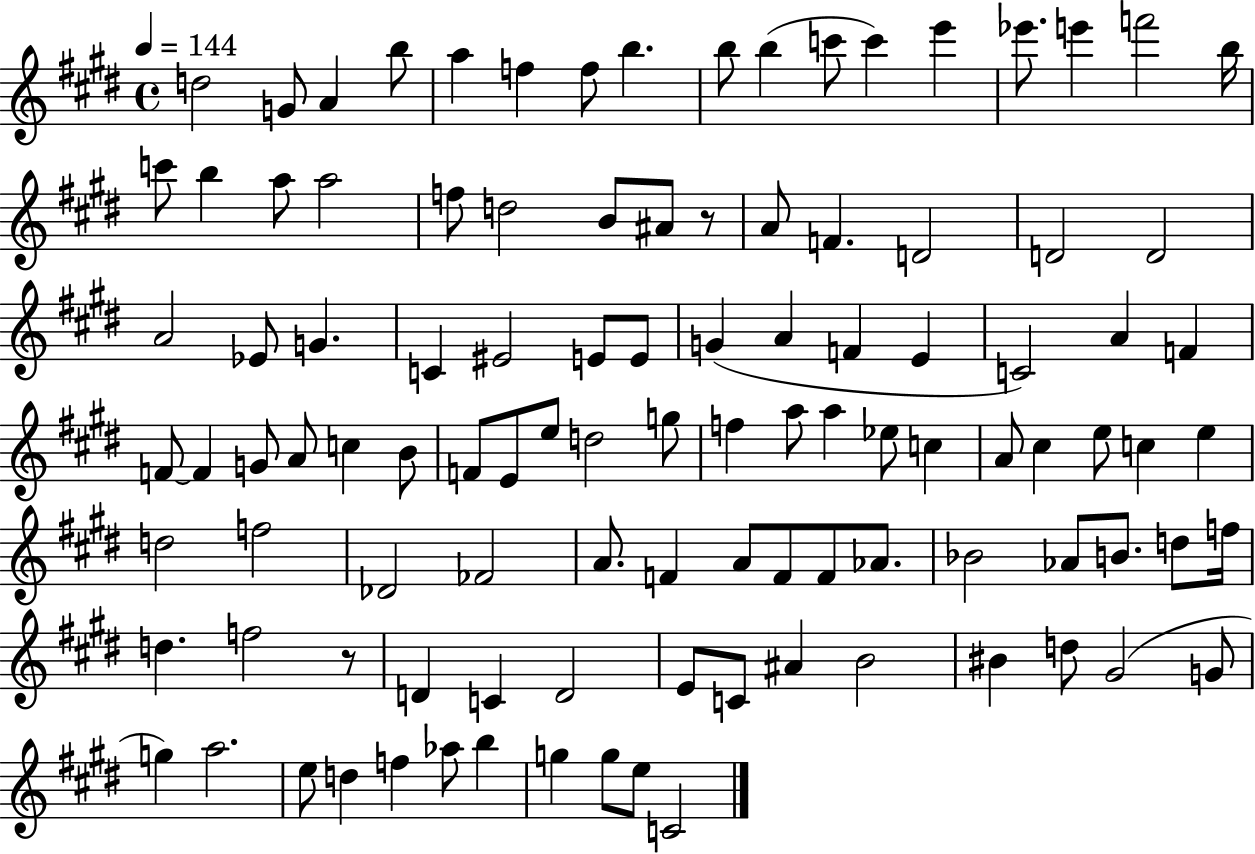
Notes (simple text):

D5/h G4/e A4/q B5/e A5/q F5/q F5/e B5/q. B5/e B5/q C6/e C6/q E6/q Eb6/e. E6/q F6/h B5/s C6/e B5/q A5/e A5/h F5/e D5/h B4/e A#4/e R/e A4/e F4/q. D4/h D4/h D4/h A4/h Eb4/e G4/q. C4/q E#4/h E4/e E4/e G4/q A4/q F4/q E4/q C4/h A4/q F4/q F4/e F4/q G4/e A4/e C5/q B4/e F4/e E4/e E5/e D5/h G5/e F5/q A5/e A5/q Eb5/e C5/q A4/e C#5/q E5/e C5/q E5/q D5/h F5/h Db4/h Fb4/h A4/e. F4/q A4/e F4/e F4/e Ab4/e. Bb4/h Ab4/e B4/e. D5/e F5/s D5/q. F5/h R/e D4/q C4/q D4/h E4/e C4/e A#4/q B4/h B#4/q D5/e G#4/h G4/e G5/q A5/h. E5/e D5/q F5/q Ab5/e B5/q G5/q G5/e E5/e C4/h